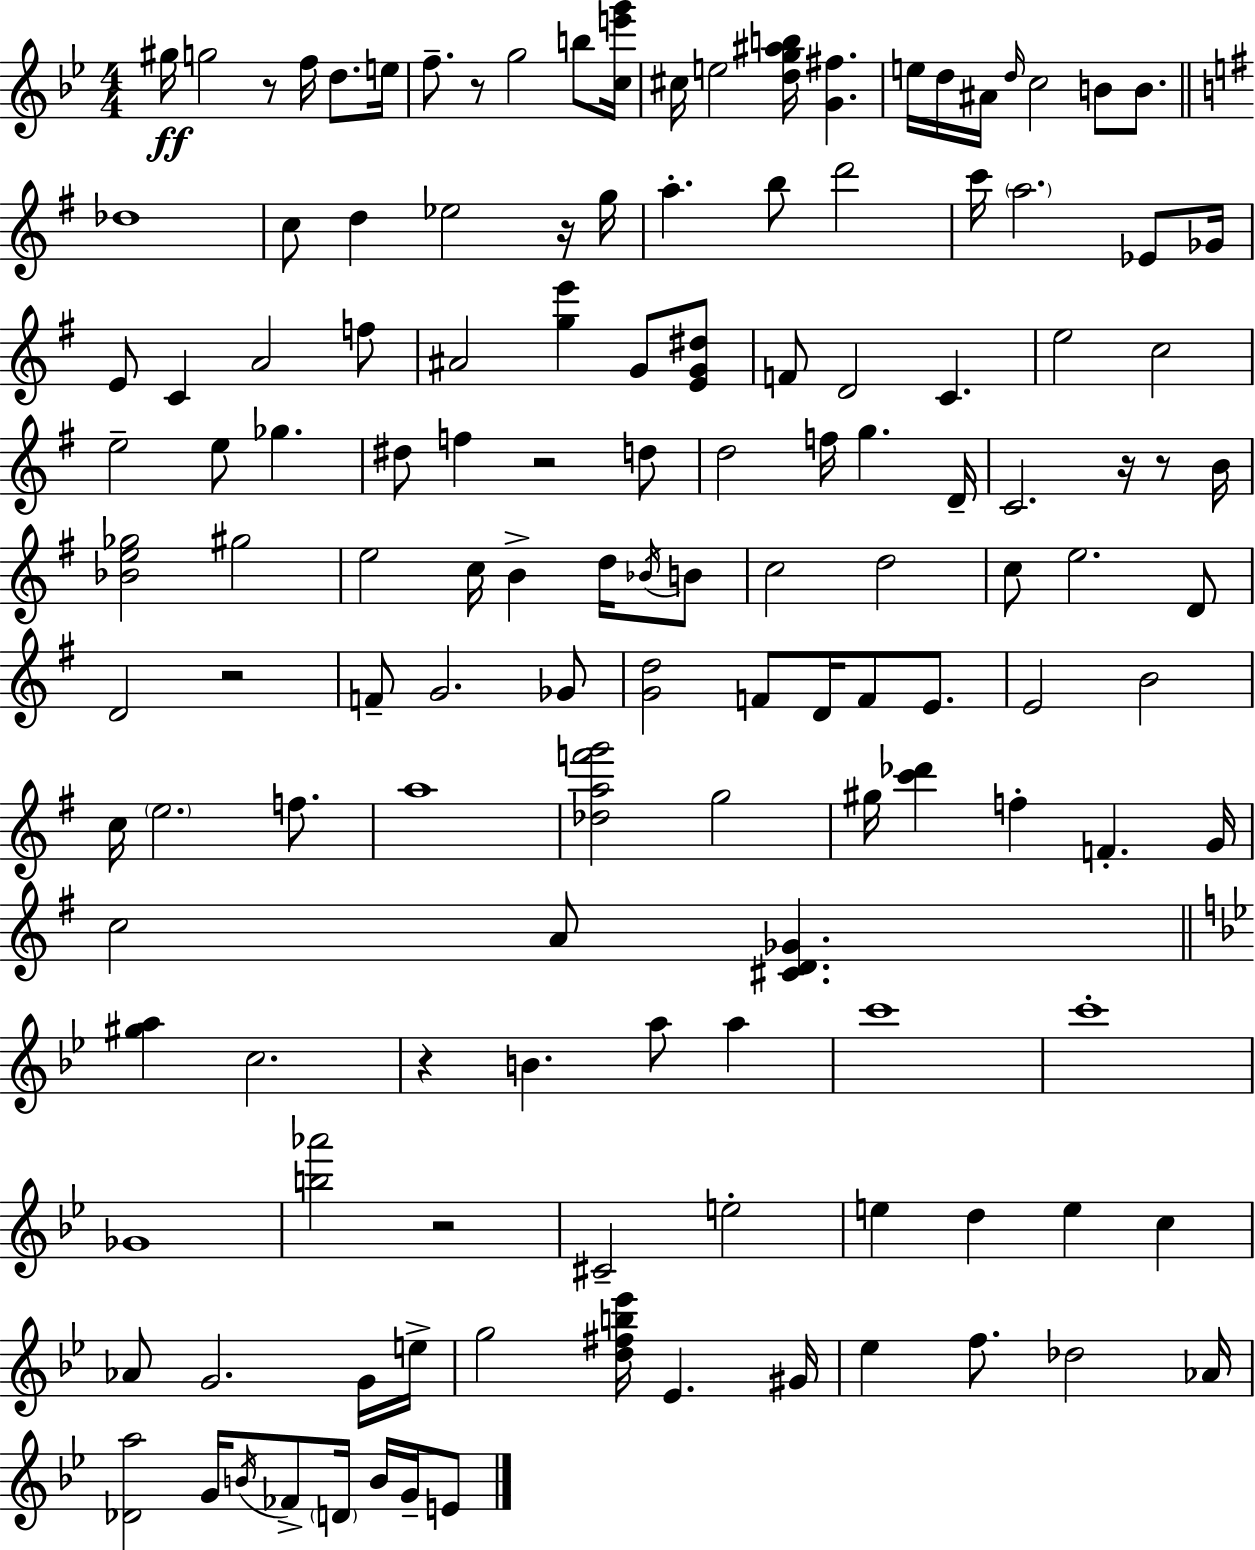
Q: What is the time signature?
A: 4/4